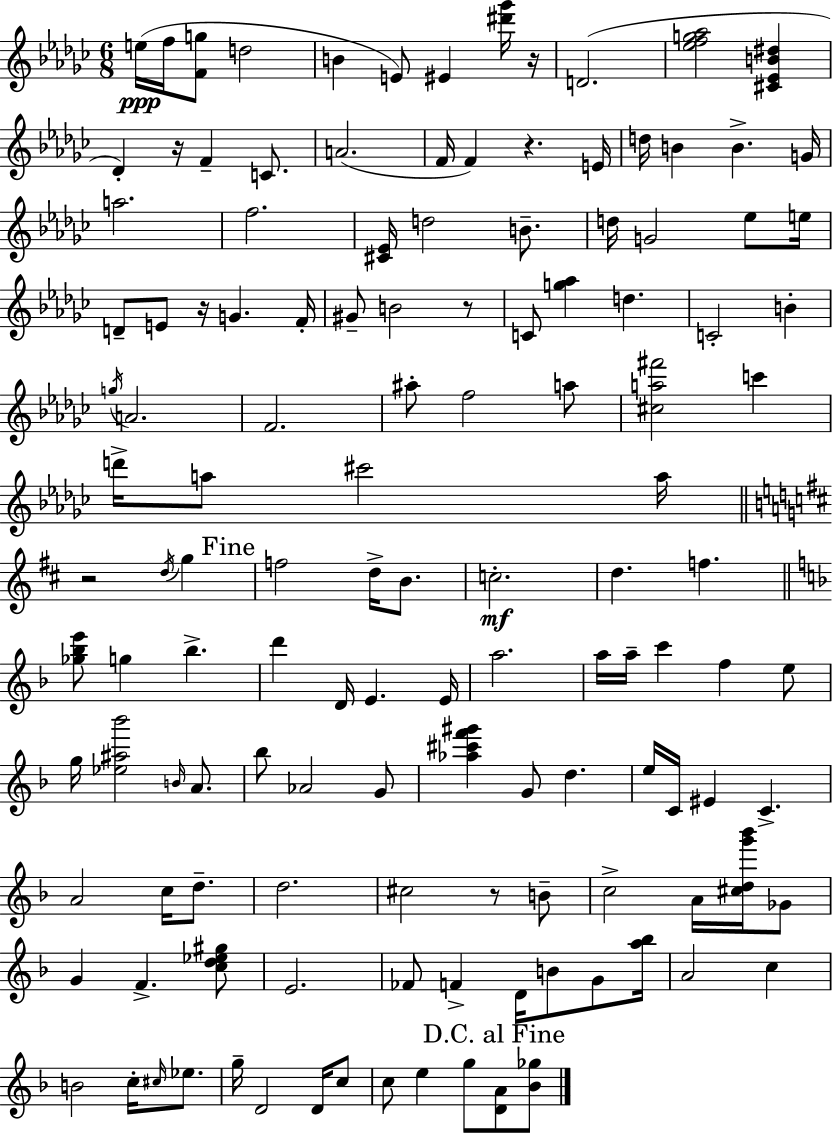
{
  \clef treble
  \numericTimeSignature
  \time 6/8
  \key ees \minor
  e''16(\ppp f''16 <f' g''>8 d''2 | b'4 e'8) eis'4 <dis''' ges'''>16 r16 | d'2.( | <ees'' f'' g'' aes''>2 <cis' ees' b' dis''>4 | \break des'4-.) r16 f'4-- c'8. | a'2.( | f'16 f'4) r4. e'16 | d''16 b'4 b'4.-> g'16 | \break a''2. | f''2. | <cis' ees'>16 d''2 b'8.-- | d''16 g'2 ees''8 e''16 | \break d'8-- e'8 r16 g'4. f'16-. | gis'8-- b'2 r8 | c'8 <g'' aes''>4 d''4. | c'2-. b'4-. | \break \acciaccatura { g''16 } a'2. | f'2. | ais''8-. f''2 a''8 | <cis'' a'' fis'''>2 c'''4 | \break d'''16-> a''8 cis'''2 a''16 | \bar "||" \break \key b \minor r2 \acciaccatura { d''16 } g''4 | \once \override Score.RehearsalMark.break-visibility = #begin-of-line-invisible \once \override Score.RehearsalMark.self-alignment-X = #RIGHT \mark "Fine" f''2 d''16-> b'8. | c''2.-.\mf | d''4. f''4. | \break \bar "||" \break \key f \major <ges'' bes'' e'''>8 g''4 bes''4.-> | d'''4 d'16 e'4. e'16 | a''2. | a''16 a''16-- c'''4 f''4 e''8 | \break g''16 <ees'' ais'' bes'''>2 \grace { b'16 } a'8. | bes''8 aes'2 g'8 | <aes'' cis''' f''' gis'''>4 g'8 d''4. | e''16 c'16 eis'4 c'4.-> | \break a'2 c''16 d''8.-- | d''2. | cis''2 r8 b'8-- | c''2-> a'16 <cis'' d'' g''' bes'''>16 ges'8 | \break g'4 f'4.-> <c'' d'' ees'' gis''>8 | e'2. | fes'8 f'4-> d'16 b'8 g'8 <a'' bes''>16 | a'2 c''4 | \break b'2 c''16-. \grace { cis''16 } ees''8. | g''16-- d'2 d'16 c''8 | c''8 e''4 g''8 <d' a'>8 <bes' ges''>8 | \once \override Score.RehearsalMark.break-visibility = #begin-of-line-invisible \once \override Score.RehearsalMark.self-alignment-X = #RIGHT \mark "D.C. al Fine" \bar "|."
}